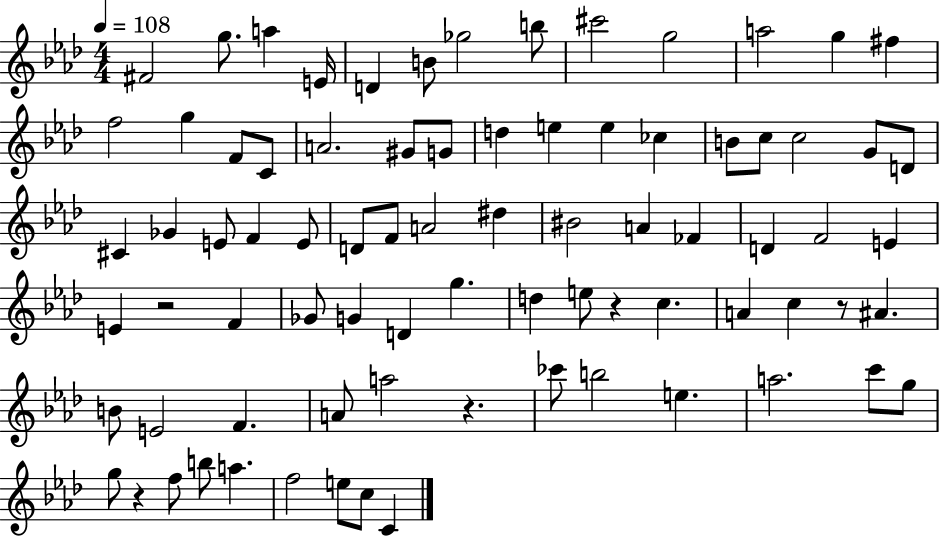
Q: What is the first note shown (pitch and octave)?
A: F#4